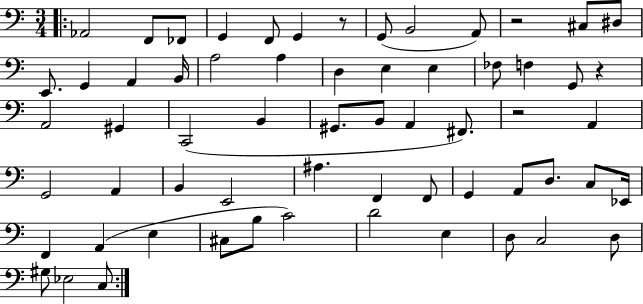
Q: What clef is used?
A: bass